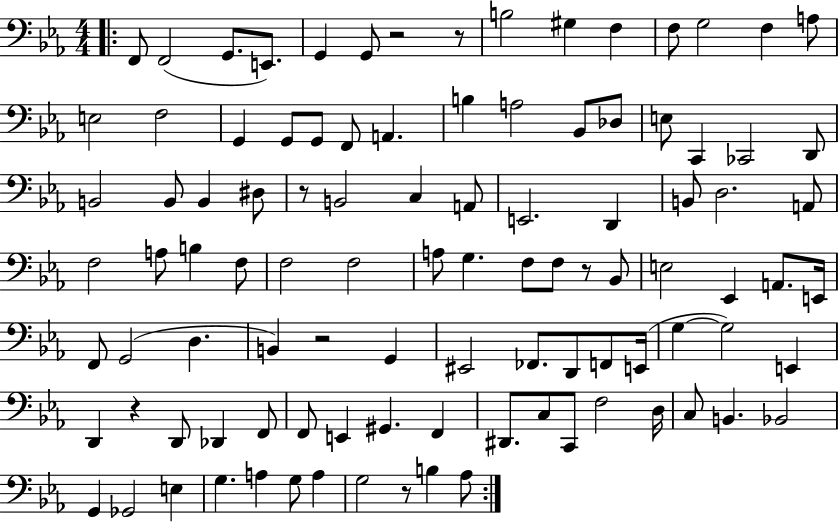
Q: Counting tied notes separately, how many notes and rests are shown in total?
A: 101